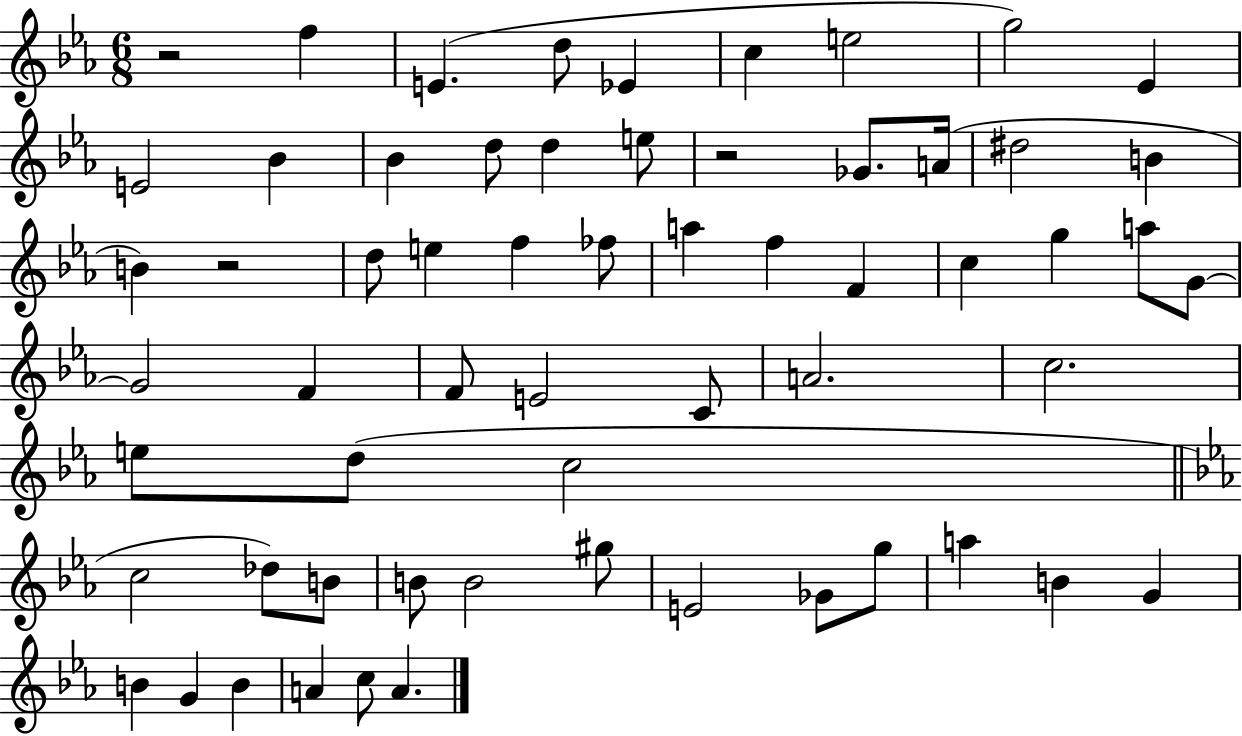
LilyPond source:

{
  \clef treble
  \numericTimeSignature
  \time 6/8
  \key ees \major
  r2 f''4 | e'4.( d''8 ees'4 | c''4 e''2 | g''2) ees'4 | \break e'2 bes'4 | bes'4 d''8 d''4 e''8 | r2 ges'8. a'16( | dis''2 b'4 | \break b'4) r2 | d''8 e''4 f''4 fes''8 | a''4 f''4 f'4 | c''4 g''4 a''8 g'8~ | \break g'2 f'4 | f'8 e'2 c'8 | a'2. | c''2. | \break e''8 d''8( c''2 | \bar "||" \break \key c \minor c''2 des''8) b'8 | b'8 b'2 gis''8 | e'2 ges'8 g''8 | a''4 b'4 g'4 | \break b'4 g'4 b'4 | a'4 c''8 a'4. | \bar "|."
}